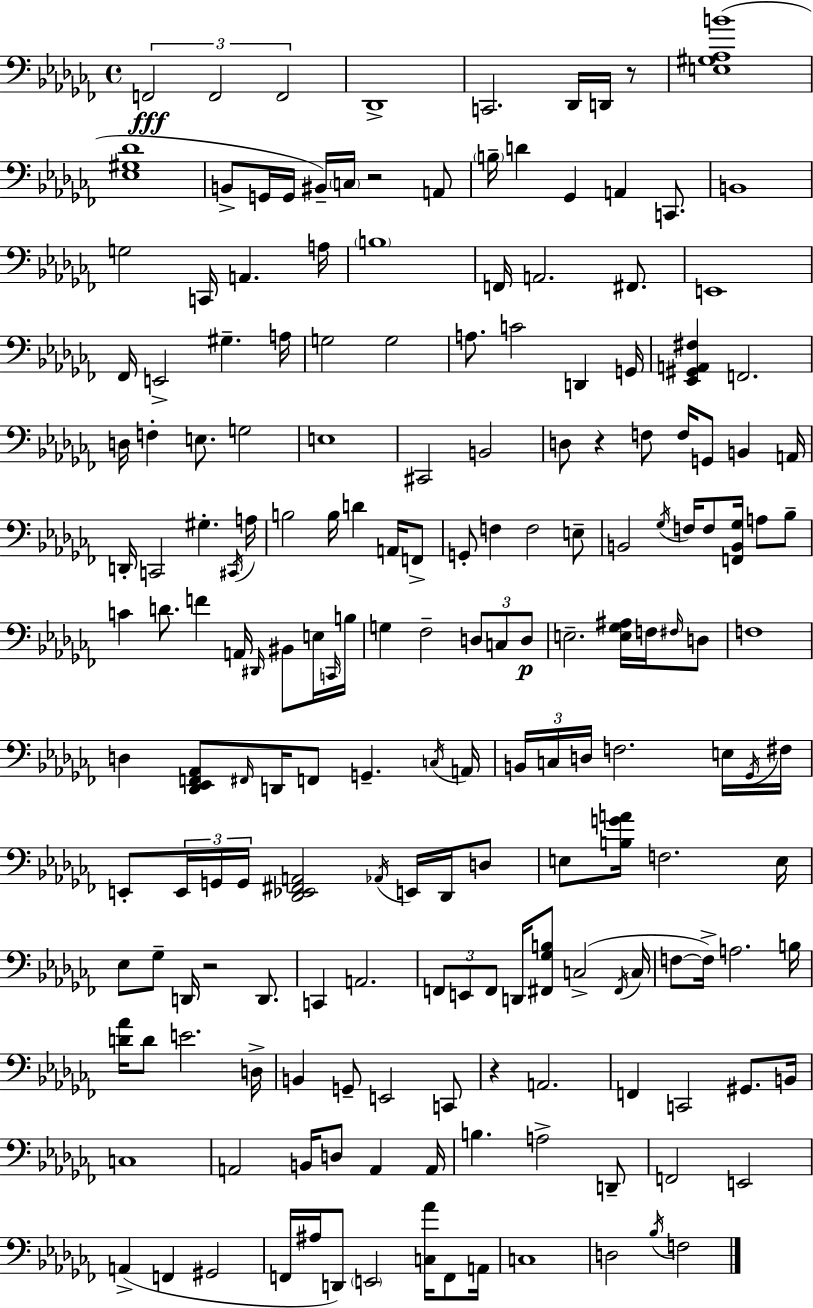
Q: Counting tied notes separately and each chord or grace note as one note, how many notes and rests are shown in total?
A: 185